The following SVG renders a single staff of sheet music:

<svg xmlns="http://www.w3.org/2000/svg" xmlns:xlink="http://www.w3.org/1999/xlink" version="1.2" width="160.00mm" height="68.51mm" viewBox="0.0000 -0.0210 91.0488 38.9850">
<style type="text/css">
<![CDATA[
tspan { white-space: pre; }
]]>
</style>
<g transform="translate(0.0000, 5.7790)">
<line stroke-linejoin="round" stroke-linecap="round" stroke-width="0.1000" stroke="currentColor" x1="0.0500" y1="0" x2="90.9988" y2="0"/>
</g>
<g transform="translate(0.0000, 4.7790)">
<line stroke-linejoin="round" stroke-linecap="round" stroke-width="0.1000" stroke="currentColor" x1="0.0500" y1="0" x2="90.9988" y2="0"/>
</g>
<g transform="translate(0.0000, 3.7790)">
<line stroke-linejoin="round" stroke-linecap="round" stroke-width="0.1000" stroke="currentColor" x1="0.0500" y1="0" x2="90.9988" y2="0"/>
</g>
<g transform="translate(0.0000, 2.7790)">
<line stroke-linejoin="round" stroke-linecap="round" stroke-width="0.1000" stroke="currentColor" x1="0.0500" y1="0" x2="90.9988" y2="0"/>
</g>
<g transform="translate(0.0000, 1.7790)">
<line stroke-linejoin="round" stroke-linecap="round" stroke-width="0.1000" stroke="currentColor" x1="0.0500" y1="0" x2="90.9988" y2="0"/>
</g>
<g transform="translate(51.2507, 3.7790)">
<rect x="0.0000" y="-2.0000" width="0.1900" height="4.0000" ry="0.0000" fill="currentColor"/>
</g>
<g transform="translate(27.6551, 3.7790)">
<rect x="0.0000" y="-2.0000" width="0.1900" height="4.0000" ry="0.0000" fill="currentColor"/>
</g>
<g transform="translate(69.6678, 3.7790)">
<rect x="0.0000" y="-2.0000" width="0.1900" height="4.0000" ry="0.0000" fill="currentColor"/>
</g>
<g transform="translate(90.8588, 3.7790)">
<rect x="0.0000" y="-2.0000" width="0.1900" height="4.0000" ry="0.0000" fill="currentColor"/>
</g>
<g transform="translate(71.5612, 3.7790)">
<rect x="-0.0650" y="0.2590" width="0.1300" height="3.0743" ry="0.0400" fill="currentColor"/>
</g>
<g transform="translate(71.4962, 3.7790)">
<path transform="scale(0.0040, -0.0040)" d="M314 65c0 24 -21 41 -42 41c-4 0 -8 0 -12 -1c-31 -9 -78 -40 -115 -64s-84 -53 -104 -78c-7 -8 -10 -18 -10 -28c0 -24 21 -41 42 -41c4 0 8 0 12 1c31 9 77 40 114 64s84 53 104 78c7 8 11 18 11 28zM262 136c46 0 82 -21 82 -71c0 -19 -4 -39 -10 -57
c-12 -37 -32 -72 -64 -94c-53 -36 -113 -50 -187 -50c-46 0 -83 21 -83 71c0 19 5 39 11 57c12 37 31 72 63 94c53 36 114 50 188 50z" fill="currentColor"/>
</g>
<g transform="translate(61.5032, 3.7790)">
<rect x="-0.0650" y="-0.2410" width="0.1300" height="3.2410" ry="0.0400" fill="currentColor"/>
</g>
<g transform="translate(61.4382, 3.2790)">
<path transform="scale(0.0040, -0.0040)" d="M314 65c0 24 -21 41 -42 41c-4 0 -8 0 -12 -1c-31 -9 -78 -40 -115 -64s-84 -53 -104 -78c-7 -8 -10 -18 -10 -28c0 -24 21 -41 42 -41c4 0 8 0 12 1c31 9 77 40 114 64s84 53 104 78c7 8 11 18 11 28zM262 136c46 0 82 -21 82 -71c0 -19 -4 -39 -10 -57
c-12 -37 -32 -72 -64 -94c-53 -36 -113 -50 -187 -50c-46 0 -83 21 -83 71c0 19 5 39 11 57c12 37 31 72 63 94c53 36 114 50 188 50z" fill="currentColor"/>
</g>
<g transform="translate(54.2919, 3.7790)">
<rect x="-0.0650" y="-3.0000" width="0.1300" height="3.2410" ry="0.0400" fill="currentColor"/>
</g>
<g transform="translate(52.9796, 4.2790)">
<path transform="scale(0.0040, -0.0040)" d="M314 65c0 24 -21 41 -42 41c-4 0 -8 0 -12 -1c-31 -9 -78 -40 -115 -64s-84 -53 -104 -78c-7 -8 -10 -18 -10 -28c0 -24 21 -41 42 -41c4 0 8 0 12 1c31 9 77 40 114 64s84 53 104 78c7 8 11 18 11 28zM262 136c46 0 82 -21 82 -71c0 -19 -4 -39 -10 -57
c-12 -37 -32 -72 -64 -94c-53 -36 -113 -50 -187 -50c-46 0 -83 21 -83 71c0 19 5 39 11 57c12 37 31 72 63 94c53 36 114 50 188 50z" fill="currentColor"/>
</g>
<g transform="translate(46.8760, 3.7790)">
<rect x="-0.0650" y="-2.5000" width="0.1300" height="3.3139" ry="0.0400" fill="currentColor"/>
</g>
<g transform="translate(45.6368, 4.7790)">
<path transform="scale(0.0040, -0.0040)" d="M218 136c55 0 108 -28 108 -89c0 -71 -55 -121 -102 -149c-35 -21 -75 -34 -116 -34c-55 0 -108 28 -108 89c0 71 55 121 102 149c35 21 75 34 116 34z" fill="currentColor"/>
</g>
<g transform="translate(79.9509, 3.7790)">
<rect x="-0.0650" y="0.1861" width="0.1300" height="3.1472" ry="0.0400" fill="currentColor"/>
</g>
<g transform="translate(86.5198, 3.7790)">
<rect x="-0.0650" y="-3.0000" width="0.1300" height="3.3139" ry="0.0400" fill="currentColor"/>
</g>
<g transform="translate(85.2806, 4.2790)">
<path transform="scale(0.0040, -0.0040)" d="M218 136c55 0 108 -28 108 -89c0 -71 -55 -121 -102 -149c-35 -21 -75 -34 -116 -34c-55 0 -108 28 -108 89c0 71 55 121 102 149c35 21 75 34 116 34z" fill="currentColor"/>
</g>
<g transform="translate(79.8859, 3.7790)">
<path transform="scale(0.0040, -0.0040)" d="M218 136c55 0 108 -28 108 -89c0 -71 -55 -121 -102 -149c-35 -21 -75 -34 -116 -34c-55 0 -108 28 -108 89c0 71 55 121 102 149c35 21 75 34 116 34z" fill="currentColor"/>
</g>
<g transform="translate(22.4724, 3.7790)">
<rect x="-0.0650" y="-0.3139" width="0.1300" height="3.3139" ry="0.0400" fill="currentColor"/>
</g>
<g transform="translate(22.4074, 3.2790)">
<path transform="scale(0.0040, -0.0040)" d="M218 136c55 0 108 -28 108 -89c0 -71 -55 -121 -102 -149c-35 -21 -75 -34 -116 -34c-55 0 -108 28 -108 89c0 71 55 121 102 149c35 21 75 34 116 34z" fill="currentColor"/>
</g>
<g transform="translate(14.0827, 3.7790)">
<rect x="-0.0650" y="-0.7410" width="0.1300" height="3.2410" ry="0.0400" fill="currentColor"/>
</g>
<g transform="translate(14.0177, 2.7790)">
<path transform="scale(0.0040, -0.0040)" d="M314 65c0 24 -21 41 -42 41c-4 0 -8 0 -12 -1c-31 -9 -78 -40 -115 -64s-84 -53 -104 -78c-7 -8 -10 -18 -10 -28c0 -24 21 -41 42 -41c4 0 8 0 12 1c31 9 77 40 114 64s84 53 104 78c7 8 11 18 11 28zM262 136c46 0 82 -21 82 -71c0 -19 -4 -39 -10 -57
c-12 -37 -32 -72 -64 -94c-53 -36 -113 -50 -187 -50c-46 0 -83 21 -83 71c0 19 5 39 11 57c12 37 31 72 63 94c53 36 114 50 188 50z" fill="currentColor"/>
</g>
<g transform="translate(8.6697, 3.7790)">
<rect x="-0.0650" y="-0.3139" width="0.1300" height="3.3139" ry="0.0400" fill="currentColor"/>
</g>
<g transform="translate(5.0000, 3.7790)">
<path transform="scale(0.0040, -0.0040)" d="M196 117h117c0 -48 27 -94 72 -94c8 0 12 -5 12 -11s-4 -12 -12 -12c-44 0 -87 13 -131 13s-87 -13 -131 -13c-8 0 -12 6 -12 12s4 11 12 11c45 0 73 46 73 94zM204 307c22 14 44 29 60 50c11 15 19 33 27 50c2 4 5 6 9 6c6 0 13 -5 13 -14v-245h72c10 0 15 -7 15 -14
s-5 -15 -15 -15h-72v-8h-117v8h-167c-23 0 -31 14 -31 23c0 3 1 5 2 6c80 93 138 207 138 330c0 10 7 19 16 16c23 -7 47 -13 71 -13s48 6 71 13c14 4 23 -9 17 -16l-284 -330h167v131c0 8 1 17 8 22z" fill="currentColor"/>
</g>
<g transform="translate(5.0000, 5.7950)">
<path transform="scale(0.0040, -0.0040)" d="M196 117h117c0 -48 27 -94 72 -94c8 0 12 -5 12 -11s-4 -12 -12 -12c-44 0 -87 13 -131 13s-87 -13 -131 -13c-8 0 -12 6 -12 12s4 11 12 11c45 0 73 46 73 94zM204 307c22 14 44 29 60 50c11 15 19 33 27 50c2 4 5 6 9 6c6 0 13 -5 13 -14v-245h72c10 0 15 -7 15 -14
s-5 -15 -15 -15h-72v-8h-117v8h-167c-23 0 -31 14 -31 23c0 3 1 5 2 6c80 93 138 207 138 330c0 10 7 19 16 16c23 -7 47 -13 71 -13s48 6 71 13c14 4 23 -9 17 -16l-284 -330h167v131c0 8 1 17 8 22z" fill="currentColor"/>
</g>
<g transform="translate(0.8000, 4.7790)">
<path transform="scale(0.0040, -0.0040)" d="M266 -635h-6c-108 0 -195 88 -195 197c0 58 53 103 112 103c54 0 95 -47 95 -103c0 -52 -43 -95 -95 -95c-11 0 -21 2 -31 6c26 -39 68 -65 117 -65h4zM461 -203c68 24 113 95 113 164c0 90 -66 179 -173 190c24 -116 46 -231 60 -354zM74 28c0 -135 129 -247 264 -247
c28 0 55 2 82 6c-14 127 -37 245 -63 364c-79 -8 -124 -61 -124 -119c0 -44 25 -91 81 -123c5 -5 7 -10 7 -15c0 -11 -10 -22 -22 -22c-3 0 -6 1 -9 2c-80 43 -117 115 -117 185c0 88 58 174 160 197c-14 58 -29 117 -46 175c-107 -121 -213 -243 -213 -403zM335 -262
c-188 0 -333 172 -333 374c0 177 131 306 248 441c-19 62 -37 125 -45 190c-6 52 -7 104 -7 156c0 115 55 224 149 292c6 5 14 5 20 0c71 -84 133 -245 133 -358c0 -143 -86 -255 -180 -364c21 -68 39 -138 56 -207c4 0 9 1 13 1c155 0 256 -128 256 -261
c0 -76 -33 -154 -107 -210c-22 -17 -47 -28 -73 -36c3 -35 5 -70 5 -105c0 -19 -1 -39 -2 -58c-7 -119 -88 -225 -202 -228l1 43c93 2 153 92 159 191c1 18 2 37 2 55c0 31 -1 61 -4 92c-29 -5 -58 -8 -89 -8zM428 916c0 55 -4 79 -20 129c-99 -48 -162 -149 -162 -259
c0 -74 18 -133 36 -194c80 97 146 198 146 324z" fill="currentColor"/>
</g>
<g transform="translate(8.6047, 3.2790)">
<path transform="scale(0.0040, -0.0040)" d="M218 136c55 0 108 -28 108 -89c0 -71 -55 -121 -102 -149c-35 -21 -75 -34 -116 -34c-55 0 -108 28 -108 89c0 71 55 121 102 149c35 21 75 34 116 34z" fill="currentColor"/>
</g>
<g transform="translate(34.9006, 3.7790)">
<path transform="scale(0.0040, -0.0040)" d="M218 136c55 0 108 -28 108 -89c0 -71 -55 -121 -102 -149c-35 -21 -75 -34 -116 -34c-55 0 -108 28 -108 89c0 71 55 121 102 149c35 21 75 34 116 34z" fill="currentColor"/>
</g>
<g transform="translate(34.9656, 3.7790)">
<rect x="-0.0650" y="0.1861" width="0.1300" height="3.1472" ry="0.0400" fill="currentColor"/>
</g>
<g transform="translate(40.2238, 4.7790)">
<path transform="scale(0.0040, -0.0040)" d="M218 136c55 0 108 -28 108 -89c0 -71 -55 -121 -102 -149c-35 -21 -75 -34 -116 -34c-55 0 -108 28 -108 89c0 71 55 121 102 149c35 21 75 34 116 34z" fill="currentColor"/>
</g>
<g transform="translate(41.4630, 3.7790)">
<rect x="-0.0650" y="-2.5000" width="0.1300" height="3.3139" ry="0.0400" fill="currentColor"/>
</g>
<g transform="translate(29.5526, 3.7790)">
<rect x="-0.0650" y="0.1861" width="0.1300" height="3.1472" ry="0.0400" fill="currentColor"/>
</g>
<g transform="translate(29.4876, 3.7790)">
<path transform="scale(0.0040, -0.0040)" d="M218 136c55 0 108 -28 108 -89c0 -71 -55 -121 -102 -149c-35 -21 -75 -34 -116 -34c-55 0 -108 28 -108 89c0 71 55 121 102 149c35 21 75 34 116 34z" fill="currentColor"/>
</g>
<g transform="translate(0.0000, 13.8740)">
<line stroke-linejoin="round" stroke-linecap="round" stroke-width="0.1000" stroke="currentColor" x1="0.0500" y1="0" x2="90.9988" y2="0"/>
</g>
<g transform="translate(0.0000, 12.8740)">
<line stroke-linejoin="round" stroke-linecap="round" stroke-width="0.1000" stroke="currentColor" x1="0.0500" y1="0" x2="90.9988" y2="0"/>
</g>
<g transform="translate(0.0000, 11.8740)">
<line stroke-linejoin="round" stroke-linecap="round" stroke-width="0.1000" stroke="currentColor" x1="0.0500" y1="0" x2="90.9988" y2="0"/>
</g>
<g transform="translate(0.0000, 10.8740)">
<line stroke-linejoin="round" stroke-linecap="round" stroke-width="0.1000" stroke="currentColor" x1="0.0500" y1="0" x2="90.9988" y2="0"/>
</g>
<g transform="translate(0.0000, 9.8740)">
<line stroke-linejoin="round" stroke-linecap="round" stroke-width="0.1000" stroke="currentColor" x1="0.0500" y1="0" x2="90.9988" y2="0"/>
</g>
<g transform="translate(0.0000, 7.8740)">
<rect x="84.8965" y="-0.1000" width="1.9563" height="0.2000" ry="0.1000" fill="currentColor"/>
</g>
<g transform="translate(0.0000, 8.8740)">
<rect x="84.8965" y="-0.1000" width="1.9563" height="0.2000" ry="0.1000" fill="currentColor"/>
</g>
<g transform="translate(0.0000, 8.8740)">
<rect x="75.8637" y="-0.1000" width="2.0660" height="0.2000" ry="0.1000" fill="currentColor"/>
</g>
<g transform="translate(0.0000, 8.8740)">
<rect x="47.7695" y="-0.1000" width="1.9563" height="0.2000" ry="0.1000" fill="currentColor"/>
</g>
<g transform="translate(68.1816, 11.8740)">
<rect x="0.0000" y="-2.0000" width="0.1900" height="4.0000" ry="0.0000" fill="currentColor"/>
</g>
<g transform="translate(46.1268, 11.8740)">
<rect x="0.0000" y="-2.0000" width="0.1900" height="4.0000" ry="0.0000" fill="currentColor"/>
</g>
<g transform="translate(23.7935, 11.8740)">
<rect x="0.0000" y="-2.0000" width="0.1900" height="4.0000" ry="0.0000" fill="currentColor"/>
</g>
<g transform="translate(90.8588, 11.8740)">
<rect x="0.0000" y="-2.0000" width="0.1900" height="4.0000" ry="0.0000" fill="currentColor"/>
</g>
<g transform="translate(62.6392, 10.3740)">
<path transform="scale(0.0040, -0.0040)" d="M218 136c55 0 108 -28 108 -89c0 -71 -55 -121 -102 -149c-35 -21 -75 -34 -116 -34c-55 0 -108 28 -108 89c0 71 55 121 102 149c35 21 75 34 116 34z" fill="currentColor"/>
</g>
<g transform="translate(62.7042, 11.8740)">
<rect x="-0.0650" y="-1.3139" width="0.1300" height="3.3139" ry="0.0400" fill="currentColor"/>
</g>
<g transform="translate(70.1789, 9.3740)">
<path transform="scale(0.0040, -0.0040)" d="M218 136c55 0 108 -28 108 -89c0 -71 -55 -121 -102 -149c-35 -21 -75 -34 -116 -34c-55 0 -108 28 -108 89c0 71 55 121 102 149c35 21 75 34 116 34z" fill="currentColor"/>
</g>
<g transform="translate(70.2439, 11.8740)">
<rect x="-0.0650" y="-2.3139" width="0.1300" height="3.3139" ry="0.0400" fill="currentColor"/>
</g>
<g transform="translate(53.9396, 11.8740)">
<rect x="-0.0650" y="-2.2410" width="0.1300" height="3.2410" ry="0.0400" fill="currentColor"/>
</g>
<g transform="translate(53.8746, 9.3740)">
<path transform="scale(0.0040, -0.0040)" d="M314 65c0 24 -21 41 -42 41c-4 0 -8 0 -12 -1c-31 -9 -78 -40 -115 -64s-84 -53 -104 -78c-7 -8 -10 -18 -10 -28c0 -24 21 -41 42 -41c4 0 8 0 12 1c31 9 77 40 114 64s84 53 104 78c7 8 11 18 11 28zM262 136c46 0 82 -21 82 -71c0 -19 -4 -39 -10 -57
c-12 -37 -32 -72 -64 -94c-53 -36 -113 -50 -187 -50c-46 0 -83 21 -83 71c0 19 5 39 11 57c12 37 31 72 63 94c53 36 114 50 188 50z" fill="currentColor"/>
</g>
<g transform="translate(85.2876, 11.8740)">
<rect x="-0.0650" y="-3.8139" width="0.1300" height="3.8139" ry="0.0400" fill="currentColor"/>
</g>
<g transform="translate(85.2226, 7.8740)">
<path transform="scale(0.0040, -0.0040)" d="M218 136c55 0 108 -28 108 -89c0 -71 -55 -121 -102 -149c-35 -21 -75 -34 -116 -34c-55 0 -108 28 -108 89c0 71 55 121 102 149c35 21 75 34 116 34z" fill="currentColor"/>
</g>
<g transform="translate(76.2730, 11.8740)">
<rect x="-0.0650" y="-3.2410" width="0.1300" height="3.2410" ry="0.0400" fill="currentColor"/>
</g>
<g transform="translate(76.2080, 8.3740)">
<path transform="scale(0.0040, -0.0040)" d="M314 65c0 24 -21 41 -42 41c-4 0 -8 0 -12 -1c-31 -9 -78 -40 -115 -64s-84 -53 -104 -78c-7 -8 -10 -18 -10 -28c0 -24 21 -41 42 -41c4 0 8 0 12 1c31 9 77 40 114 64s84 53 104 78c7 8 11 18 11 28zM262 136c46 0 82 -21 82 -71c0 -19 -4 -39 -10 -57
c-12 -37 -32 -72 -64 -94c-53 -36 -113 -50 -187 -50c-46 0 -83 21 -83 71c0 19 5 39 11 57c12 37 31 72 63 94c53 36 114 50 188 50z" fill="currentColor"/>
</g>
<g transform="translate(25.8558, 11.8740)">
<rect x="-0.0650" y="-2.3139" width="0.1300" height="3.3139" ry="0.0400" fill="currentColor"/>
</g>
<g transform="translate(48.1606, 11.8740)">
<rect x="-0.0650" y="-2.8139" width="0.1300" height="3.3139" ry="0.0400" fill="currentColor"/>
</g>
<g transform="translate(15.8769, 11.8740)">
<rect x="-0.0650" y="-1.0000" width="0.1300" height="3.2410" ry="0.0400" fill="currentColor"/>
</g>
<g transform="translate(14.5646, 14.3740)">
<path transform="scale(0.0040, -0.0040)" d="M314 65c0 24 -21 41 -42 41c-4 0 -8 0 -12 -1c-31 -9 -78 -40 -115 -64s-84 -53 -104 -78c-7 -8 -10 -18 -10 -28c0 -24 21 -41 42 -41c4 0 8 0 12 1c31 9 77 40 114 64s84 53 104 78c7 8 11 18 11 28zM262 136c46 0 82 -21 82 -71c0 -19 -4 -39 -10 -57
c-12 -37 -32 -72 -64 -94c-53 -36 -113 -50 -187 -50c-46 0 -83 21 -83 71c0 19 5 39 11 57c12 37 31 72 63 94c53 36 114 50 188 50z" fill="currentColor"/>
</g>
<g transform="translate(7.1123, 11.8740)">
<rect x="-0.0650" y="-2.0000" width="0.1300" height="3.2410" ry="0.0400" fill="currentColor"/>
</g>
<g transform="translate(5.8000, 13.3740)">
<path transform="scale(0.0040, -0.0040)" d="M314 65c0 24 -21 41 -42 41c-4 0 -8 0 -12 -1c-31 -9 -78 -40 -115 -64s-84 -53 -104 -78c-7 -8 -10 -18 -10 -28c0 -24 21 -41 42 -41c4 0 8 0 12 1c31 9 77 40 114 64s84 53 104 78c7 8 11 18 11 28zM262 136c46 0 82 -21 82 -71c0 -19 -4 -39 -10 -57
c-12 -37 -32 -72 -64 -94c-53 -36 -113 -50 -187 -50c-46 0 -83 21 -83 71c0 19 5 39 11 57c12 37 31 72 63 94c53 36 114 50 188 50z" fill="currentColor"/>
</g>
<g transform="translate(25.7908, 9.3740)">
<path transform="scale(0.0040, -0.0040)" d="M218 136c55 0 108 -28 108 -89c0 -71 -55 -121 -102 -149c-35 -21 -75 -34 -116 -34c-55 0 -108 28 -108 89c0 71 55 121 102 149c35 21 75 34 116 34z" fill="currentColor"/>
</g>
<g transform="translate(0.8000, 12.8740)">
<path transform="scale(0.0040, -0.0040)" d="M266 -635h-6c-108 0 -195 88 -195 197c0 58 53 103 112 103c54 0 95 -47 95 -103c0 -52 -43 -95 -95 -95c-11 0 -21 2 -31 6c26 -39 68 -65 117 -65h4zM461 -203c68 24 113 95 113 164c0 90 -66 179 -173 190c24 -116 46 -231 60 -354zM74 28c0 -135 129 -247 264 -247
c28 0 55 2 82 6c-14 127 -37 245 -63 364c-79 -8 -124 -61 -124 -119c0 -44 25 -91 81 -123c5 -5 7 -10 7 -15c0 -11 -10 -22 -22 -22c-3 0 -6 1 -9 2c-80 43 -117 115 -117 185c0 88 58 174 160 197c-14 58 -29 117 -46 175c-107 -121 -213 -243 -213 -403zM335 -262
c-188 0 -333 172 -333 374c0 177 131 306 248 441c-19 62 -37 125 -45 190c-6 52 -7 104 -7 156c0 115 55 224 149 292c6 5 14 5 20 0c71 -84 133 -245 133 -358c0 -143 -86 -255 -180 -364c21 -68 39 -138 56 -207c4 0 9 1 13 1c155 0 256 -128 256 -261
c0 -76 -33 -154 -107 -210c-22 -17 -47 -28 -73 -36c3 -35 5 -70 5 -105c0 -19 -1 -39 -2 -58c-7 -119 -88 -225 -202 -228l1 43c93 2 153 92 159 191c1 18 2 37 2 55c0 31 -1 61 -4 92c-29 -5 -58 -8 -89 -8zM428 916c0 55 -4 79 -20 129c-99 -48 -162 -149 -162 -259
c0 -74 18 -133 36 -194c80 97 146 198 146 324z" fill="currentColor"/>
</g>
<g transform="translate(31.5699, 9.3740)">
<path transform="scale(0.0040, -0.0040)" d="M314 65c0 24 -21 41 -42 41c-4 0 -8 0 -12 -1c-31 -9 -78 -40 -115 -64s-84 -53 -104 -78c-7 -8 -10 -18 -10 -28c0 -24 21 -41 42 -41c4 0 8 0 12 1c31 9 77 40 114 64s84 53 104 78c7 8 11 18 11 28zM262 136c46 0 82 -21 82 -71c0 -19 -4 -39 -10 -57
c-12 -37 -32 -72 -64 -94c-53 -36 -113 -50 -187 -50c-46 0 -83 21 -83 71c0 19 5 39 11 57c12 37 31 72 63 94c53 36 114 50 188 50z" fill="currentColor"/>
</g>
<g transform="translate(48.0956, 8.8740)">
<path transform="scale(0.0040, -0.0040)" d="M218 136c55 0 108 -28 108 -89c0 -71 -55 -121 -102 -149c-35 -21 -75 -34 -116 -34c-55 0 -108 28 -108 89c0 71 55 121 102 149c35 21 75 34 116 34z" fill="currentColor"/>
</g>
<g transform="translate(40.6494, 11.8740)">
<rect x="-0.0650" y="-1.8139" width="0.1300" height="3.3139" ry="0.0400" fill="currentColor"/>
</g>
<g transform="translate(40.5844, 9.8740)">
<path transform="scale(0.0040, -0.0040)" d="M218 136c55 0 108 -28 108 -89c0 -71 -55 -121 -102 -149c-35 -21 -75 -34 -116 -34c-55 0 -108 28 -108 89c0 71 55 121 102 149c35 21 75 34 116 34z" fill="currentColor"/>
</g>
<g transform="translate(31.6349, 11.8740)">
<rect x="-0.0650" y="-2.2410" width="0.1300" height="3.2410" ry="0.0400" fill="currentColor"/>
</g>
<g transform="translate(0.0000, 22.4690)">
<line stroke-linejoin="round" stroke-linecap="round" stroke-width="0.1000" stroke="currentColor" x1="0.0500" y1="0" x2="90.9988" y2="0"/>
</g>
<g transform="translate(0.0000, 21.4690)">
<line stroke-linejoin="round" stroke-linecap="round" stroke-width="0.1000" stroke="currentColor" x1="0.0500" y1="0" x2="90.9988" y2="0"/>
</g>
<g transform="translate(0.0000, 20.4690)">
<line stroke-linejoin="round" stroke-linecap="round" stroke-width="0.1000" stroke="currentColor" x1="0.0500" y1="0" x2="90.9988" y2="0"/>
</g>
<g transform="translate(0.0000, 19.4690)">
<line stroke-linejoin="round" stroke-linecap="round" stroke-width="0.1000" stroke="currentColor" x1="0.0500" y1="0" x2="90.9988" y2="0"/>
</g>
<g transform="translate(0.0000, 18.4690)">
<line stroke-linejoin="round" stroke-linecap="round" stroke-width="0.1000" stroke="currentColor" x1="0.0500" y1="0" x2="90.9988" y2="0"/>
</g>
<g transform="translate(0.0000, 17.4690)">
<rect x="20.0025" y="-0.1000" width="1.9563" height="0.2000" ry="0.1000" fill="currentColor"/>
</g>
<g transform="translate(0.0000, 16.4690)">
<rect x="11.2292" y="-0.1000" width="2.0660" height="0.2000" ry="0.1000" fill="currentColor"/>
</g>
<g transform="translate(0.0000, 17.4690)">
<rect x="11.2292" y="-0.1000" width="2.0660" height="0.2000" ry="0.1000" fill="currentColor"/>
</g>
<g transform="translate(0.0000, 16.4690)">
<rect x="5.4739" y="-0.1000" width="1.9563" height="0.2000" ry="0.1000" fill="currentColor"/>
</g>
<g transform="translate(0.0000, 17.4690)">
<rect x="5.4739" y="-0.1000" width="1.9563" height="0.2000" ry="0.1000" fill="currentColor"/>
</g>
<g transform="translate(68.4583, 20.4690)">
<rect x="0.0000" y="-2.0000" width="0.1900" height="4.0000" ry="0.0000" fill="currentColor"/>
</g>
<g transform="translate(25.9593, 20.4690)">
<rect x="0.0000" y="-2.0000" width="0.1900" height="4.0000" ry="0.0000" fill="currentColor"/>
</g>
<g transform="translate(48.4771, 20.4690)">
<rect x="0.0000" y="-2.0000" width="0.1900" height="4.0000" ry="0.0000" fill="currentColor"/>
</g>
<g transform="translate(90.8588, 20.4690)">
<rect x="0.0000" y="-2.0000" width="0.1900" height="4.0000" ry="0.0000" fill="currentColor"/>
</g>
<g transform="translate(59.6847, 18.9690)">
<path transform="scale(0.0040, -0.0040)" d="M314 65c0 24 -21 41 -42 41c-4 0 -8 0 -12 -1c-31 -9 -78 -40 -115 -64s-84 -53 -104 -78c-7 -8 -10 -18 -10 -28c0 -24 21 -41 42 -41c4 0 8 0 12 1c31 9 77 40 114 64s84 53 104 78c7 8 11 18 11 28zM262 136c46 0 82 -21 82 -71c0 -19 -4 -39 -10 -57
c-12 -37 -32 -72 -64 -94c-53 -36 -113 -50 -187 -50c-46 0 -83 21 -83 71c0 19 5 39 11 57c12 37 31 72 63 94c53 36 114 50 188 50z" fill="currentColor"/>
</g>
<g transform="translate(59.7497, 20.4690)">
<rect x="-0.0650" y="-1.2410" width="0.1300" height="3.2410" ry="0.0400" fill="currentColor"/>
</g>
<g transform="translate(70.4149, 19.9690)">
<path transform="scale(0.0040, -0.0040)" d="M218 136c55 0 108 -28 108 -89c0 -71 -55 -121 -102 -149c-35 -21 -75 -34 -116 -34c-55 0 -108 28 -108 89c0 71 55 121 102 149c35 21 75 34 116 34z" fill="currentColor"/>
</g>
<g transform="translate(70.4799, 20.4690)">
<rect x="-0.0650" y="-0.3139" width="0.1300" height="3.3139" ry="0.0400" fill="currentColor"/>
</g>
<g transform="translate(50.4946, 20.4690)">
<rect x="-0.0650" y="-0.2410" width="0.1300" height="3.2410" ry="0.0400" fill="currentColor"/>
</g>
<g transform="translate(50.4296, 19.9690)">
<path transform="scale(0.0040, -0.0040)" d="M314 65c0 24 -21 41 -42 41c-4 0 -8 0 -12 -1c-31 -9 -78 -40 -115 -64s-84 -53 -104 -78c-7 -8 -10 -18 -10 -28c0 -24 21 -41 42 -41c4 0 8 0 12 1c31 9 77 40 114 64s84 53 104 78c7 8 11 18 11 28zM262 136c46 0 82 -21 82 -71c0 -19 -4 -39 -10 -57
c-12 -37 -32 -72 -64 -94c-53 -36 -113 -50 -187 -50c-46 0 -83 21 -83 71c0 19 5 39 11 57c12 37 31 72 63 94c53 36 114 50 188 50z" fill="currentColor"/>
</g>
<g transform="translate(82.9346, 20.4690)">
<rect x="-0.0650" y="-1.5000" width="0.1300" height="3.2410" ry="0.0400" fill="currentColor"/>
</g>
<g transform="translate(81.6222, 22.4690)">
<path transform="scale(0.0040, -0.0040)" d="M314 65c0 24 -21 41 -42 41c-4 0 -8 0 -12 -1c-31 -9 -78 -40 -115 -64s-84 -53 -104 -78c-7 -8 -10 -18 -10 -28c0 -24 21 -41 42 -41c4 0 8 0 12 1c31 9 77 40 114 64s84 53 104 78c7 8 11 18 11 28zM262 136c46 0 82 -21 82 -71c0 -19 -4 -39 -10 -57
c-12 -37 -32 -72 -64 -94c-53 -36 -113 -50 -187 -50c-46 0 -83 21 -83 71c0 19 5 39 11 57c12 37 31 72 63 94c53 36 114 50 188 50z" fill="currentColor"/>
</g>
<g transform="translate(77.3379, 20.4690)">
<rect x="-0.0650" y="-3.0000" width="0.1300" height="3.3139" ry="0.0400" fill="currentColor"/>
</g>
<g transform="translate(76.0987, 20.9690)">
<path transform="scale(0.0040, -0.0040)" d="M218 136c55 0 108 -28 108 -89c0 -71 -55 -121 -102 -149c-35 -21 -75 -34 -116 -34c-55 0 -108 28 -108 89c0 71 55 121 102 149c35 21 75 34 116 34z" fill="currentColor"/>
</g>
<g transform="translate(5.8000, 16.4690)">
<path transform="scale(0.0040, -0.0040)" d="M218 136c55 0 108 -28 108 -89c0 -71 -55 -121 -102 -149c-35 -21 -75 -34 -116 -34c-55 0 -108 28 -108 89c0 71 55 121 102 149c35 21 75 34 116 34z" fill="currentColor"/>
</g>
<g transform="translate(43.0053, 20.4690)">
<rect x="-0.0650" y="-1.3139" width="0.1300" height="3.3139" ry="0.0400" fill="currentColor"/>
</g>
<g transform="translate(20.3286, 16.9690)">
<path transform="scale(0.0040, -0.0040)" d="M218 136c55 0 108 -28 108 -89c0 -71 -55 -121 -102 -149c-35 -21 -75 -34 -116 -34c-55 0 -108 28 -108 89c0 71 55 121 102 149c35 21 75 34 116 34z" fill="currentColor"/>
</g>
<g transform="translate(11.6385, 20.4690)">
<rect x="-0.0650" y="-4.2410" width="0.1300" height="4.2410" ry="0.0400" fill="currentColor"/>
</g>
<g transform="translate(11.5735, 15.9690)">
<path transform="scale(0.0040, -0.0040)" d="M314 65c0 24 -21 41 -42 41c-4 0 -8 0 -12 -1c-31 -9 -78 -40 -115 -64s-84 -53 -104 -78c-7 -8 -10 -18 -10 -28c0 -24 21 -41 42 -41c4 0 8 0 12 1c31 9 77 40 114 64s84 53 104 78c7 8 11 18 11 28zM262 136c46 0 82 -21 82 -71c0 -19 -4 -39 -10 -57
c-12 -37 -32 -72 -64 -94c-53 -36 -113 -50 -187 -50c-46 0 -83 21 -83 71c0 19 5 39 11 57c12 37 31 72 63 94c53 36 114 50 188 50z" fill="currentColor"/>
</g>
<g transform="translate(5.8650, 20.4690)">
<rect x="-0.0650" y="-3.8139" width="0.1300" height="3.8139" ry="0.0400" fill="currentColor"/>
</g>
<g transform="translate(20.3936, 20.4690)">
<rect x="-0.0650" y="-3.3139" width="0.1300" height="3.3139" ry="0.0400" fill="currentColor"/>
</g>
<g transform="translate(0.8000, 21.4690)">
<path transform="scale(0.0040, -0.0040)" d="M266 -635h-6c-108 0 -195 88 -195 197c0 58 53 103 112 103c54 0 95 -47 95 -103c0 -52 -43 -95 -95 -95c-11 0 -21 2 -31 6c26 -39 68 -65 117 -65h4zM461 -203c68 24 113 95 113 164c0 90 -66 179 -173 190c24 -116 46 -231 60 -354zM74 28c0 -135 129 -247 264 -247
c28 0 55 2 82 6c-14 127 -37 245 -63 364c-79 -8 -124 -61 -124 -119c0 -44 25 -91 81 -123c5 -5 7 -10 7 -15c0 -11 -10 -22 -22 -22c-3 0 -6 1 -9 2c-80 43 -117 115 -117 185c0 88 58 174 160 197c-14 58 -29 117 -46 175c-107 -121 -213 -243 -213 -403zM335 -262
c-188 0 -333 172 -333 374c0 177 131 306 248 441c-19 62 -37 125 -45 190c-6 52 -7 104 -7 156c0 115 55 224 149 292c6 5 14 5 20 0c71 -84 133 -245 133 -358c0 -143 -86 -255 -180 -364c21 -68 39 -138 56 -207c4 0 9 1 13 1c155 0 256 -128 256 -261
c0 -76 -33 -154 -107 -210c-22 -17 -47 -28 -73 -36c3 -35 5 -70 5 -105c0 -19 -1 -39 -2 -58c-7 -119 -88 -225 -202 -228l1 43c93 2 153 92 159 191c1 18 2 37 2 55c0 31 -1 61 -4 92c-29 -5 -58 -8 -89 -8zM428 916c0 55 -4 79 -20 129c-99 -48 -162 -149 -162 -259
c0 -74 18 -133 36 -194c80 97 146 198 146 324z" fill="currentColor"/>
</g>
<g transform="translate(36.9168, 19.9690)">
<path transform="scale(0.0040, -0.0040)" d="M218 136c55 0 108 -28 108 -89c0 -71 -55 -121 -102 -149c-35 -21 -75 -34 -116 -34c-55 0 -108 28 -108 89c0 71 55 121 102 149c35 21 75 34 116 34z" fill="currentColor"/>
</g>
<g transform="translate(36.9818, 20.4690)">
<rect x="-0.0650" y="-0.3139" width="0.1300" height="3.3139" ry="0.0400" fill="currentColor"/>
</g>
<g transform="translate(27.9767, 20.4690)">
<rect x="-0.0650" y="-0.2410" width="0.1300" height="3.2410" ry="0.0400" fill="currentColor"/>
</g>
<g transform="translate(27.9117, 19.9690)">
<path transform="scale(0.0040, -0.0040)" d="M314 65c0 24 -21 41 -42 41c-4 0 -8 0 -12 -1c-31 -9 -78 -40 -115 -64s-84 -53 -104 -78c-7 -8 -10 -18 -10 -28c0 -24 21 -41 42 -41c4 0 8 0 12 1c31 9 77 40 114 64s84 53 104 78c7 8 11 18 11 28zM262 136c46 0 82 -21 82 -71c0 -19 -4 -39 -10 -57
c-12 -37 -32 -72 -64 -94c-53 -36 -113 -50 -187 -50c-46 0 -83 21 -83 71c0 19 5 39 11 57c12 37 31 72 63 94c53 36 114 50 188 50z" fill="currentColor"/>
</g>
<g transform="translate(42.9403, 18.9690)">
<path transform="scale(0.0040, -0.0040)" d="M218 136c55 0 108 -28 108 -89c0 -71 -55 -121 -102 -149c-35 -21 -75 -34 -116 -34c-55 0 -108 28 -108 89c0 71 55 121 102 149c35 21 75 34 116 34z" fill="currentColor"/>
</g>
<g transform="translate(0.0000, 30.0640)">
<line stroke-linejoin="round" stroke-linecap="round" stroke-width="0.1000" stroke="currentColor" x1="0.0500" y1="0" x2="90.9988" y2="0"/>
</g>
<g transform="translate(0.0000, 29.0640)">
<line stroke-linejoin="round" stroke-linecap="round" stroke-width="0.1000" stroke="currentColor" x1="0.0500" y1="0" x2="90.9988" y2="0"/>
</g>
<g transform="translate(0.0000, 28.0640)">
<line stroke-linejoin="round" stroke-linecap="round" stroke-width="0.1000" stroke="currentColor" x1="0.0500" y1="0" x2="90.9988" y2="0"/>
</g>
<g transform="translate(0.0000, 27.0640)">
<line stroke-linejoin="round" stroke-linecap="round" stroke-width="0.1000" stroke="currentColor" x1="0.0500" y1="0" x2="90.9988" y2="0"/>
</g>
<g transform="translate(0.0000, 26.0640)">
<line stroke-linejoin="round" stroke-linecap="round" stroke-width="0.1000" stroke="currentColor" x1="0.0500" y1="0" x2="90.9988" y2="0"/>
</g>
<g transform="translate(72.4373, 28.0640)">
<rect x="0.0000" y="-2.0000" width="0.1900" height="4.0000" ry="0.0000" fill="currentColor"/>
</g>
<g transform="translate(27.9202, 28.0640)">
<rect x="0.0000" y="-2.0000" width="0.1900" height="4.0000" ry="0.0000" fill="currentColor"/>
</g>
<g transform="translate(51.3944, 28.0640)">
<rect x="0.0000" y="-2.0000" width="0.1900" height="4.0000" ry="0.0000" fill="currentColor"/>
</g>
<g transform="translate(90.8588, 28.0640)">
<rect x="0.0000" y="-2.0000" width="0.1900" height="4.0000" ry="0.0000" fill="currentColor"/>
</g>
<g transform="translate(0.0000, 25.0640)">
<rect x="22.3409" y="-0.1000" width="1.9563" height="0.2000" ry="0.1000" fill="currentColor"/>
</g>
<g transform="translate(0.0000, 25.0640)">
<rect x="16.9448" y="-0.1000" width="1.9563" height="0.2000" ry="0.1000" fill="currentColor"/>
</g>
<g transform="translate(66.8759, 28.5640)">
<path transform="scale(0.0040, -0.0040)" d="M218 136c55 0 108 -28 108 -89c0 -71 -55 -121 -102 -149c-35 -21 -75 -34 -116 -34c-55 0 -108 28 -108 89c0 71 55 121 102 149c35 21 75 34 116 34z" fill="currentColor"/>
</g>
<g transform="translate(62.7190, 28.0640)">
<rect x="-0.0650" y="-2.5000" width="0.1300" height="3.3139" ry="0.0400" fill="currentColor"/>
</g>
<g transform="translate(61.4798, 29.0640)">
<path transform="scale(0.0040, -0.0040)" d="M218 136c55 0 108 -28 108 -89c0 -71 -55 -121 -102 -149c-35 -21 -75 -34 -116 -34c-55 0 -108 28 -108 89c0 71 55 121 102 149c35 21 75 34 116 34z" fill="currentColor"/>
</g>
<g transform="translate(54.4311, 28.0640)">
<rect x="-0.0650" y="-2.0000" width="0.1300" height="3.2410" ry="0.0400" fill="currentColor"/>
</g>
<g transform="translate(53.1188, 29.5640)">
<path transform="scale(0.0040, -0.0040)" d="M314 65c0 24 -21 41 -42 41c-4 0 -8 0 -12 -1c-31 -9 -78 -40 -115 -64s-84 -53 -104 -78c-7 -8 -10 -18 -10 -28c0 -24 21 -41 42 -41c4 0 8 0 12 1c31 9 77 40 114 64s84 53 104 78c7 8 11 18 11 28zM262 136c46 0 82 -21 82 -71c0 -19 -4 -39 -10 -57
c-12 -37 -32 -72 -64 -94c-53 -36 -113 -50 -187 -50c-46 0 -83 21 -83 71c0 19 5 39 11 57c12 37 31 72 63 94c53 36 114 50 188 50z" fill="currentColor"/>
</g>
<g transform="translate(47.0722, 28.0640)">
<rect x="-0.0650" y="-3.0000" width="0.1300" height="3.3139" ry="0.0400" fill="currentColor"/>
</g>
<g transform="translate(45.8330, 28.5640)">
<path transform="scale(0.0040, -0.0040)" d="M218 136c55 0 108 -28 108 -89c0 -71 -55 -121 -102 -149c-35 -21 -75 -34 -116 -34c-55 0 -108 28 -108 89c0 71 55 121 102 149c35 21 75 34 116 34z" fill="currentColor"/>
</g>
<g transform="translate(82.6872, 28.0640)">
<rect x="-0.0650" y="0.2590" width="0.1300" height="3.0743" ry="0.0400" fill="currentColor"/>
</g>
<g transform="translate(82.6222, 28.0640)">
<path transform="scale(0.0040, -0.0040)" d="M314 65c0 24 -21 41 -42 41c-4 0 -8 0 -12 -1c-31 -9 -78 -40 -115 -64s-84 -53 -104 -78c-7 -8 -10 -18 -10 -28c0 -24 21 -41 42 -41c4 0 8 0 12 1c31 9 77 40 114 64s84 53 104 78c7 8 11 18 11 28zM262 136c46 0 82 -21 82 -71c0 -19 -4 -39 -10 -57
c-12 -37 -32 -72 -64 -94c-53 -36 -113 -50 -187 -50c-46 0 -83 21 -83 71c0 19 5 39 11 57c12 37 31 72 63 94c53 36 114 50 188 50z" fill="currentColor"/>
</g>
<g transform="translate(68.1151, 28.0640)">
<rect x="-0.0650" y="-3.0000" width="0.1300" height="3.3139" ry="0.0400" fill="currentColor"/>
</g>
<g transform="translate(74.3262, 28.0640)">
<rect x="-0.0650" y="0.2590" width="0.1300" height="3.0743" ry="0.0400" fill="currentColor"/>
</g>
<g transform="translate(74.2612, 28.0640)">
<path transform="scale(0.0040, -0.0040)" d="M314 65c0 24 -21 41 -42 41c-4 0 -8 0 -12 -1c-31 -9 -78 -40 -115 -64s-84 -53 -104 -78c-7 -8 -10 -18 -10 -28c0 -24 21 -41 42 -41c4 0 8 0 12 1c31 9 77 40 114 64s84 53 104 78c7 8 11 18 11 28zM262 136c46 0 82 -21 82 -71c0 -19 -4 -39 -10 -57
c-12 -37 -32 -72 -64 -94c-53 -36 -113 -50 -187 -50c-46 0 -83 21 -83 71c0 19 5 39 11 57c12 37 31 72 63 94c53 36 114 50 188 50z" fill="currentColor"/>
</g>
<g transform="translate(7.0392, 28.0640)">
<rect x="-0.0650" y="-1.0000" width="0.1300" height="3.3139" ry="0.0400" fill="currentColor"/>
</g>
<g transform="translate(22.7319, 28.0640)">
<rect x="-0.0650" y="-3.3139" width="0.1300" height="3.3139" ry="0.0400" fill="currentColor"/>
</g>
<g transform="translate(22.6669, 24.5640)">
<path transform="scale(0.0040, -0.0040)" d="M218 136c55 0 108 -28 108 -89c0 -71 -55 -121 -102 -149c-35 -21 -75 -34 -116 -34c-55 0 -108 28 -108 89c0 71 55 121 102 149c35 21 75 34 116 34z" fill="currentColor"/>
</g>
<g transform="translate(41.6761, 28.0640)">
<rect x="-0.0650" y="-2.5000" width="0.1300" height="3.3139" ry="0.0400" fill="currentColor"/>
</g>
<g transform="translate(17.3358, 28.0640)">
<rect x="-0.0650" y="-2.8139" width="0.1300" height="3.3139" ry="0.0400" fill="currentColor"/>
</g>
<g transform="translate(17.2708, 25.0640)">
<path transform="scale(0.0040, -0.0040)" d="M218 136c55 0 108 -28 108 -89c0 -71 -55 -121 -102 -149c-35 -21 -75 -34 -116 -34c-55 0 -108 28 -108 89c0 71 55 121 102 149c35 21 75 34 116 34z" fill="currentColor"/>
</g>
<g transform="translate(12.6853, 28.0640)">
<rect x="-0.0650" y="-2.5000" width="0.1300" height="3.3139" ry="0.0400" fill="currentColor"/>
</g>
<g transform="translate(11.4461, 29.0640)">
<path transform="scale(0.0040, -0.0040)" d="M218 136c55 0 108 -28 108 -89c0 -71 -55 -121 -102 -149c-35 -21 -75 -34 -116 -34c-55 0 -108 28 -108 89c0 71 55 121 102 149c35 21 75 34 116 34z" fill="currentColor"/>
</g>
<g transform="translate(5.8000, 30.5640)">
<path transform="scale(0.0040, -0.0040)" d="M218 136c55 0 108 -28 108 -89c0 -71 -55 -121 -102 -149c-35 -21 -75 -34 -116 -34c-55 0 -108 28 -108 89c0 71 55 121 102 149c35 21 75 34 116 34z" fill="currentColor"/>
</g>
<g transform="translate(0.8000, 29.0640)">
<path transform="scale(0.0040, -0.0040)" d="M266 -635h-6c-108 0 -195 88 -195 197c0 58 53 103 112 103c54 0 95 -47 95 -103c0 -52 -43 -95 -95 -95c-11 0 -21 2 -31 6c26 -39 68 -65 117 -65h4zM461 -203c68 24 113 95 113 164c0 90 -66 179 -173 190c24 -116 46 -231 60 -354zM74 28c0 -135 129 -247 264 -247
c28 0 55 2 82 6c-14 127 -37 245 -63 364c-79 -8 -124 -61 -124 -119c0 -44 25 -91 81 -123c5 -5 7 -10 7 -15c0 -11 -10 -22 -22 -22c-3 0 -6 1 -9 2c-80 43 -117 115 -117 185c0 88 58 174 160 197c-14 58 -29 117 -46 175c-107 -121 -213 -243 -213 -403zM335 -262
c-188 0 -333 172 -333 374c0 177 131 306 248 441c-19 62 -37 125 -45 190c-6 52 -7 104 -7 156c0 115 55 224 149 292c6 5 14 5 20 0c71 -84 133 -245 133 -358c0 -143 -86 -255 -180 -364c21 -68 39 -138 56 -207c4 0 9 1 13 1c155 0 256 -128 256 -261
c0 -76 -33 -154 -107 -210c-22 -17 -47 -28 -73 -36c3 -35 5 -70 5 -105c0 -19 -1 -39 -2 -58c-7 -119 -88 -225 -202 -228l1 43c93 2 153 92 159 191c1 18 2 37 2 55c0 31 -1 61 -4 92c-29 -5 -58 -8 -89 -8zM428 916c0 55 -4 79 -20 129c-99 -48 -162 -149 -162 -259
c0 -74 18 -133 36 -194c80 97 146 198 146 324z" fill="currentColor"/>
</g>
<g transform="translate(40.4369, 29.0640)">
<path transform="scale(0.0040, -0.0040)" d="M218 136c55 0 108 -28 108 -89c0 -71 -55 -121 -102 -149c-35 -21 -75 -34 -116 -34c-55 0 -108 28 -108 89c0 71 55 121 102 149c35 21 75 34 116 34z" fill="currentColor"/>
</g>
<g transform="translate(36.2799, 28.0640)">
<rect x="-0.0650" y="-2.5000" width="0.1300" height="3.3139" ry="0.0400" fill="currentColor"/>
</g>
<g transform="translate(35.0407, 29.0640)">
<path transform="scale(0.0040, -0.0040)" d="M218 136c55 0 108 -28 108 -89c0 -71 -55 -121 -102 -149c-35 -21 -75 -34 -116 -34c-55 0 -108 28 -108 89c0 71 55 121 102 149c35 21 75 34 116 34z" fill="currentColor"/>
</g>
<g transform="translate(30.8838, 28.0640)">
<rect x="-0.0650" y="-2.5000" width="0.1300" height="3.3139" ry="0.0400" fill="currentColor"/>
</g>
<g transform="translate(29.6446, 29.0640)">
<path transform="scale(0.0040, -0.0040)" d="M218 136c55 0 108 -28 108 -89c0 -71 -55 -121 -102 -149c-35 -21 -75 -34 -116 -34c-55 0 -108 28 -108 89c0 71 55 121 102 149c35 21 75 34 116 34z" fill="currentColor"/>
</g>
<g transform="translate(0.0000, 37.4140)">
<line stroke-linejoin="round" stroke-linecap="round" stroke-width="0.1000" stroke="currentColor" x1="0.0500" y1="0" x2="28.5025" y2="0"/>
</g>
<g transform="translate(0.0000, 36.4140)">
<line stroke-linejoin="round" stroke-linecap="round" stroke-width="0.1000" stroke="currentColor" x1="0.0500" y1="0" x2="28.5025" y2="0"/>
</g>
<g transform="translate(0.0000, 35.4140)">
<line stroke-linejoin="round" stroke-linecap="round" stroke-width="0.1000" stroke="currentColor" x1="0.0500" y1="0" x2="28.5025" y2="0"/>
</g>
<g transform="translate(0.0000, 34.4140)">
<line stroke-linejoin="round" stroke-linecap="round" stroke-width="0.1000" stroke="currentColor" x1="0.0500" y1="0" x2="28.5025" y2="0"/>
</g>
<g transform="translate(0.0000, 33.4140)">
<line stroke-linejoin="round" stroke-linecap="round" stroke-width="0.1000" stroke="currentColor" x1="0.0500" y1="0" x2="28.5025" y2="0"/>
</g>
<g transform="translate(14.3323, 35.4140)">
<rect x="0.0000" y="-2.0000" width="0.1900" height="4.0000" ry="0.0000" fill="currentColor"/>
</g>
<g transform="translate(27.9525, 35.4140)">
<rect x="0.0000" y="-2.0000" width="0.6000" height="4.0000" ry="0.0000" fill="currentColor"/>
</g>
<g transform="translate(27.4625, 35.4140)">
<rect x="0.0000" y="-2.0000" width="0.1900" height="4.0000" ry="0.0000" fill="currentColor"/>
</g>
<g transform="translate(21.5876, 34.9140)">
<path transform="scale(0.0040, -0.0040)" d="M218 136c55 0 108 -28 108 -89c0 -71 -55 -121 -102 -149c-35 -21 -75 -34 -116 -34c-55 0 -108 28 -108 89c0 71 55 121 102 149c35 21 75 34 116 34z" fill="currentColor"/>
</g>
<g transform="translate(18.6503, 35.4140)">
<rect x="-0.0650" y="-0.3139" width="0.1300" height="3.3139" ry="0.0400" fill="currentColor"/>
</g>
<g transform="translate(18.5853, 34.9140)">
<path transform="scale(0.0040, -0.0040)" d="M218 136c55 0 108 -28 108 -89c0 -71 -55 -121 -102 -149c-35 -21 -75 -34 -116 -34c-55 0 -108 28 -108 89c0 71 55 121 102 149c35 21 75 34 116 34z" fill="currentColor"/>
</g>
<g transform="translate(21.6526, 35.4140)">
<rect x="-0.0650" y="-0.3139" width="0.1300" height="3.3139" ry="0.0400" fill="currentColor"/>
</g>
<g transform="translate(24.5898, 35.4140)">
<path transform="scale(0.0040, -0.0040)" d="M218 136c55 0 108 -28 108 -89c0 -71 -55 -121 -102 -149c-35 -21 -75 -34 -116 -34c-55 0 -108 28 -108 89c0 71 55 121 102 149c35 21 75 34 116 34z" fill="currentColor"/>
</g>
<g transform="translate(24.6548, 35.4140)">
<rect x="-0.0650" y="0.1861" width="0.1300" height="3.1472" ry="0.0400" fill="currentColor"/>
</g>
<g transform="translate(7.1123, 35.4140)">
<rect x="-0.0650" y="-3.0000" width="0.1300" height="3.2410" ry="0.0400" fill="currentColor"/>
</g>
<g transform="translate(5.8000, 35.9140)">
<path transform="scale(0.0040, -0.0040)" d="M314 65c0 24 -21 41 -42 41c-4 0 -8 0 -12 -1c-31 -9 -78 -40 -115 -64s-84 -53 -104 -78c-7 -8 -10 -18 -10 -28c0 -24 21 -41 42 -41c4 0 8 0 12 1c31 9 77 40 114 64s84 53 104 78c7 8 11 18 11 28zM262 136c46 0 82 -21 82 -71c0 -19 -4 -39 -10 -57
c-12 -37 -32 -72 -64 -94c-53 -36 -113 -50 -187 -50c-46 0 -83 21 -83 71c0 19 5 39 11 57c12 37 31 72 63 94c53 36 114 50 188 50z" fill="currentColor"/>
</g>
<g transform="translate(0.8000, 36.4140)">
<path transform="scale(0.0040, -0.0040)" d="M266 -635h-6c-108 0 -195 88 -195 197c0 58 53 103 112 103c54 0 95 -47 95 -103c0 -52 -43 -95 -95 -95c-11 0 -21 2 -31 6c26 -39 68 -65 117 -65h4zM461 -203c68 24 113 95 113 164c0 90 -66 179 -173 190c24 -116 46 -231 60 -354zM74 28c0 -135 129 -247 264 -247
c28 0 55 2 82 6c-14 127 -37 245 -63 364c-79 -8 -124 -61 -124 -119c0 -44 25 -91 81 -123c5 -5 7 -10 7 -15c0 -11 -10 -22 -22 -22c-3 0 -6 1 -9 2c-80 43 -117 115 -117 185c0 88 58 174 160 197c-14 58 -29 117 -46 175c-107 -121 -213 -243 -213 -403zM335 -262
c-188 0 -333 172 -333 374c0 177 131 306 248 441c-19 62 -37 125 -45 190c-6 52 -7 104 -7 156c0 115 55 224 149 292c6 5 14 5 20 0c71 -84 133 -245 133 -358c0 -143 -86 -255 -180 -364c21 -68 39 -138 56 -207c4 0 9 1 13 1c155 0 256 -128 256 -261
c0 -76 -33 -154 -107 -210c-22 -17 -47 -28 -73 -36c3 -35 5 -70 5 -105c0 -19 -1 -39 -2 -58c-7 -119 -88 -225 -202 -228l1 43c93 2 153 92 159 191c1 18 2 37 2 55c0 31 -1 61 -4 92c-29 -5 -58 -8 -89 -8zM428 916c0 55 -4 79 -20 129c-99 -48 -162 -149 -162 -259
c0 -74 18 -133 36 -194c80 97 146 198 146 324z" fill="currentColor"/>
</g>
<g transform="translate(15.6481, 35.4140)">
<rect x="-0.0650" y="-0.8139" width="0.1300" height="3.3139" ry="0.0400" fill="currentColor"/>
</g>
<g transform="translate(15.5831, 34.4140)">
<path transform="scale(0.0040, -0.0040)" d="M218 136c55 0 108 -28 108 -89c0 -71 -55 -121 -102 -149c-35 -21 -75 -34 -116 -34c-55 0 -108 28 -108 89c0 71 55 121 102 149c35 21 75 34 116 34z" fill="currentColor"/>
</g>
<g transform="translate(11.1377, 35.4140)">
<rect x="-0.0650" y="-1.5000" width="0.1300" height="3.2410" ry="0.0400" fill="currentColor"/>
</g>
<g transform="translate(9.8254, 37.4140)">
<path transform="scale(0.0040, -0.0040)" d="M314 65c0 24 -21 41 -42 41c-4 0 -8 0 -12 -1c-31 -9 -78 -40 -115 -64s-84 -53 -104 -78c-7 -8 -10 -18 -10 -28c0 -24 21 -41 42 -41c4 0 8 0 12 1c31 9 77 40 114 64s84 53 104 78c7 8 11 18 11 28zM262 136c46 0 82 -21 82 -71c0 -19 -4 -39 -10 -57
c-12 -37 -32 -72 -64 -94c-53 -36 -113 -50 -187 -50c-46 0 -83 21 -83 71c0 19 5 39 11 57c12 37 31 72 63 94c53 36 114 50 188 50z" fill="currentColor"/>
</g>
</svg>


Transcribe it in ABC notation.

X:1
T:
M:4/4
L:1/8
K:C
c2 d4 c2 | B2 B2 G2 G2 | A4 c4 | B4 B2 A2 |
F4 D4 | g2 g4 f2 | a2 g4 e2 | g2 b4 c'2 |
c'2 d'4 b2 | c4 c2 e2 | c4 e4 | c2 A2 E4 |
D2 G2 a2 b2 | G2 G2 G2 A2 | F4 G2 A2 | B4 B4 |
A4 E4 | d2 c2 c2 B2 |]